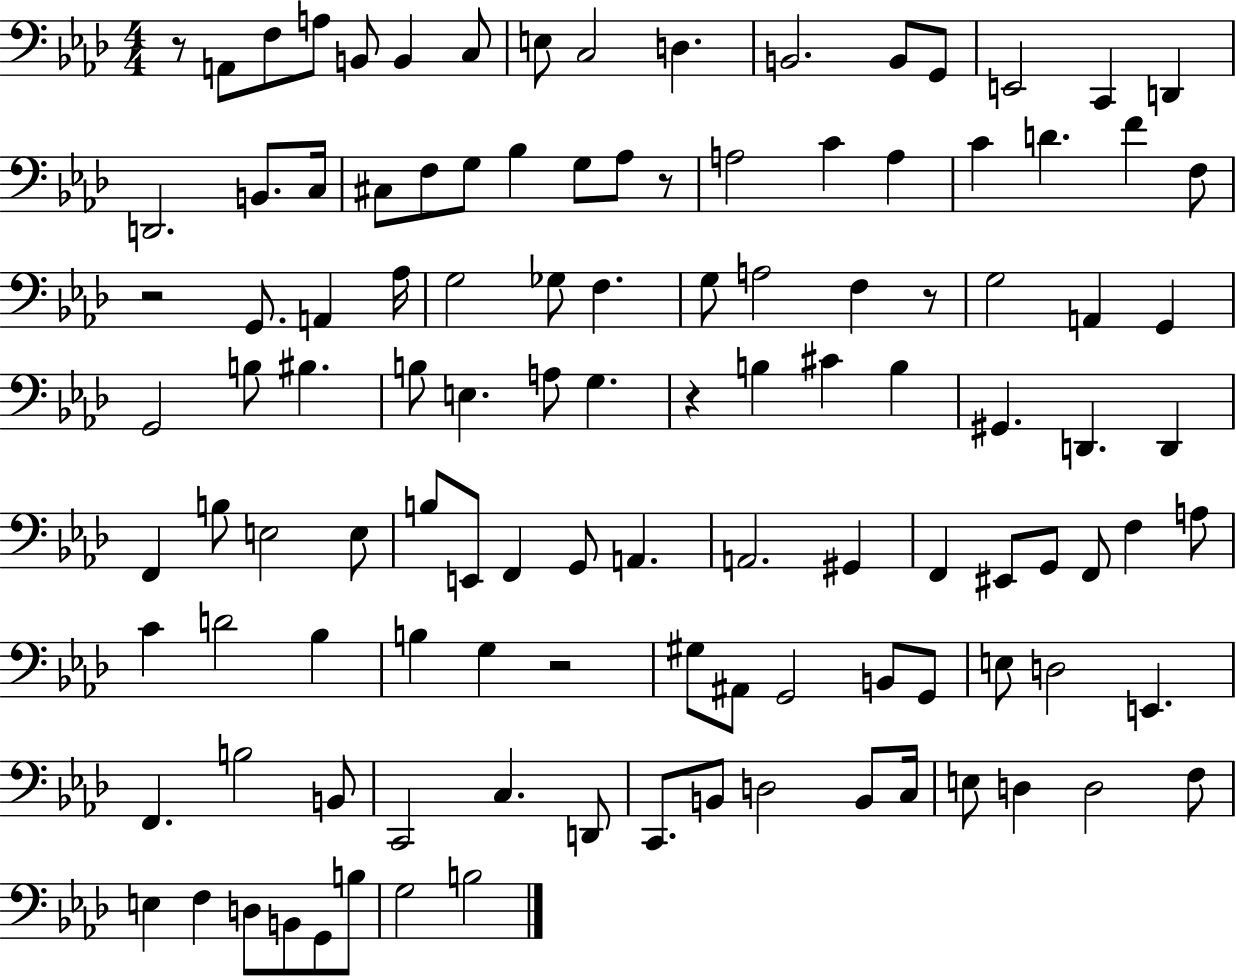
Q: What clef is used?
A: bass